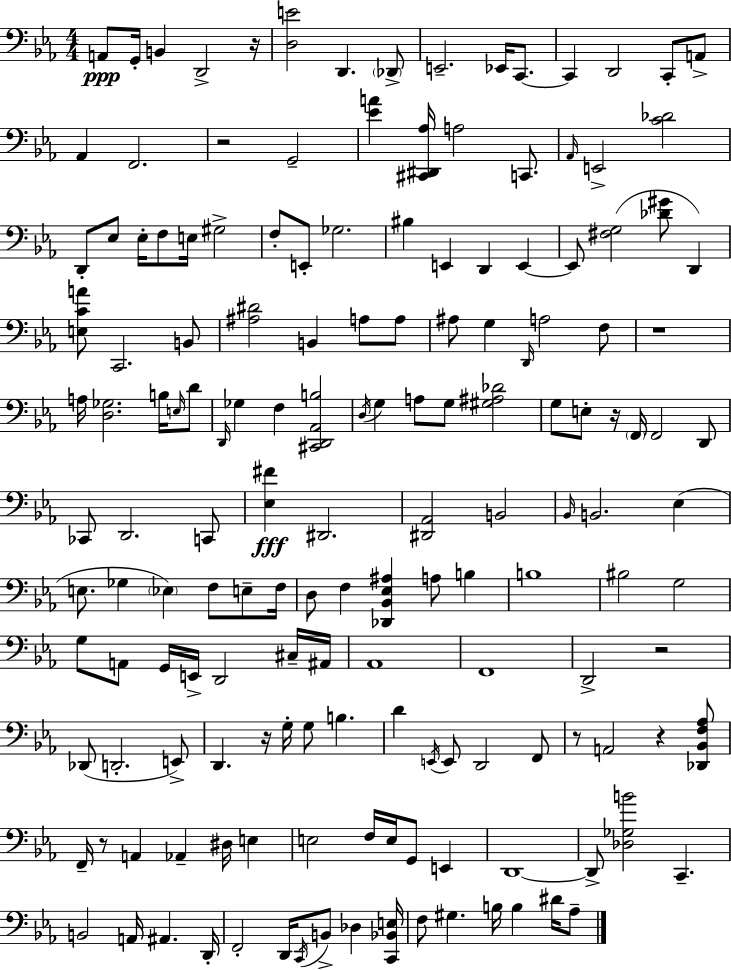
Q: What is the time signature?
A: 4/4